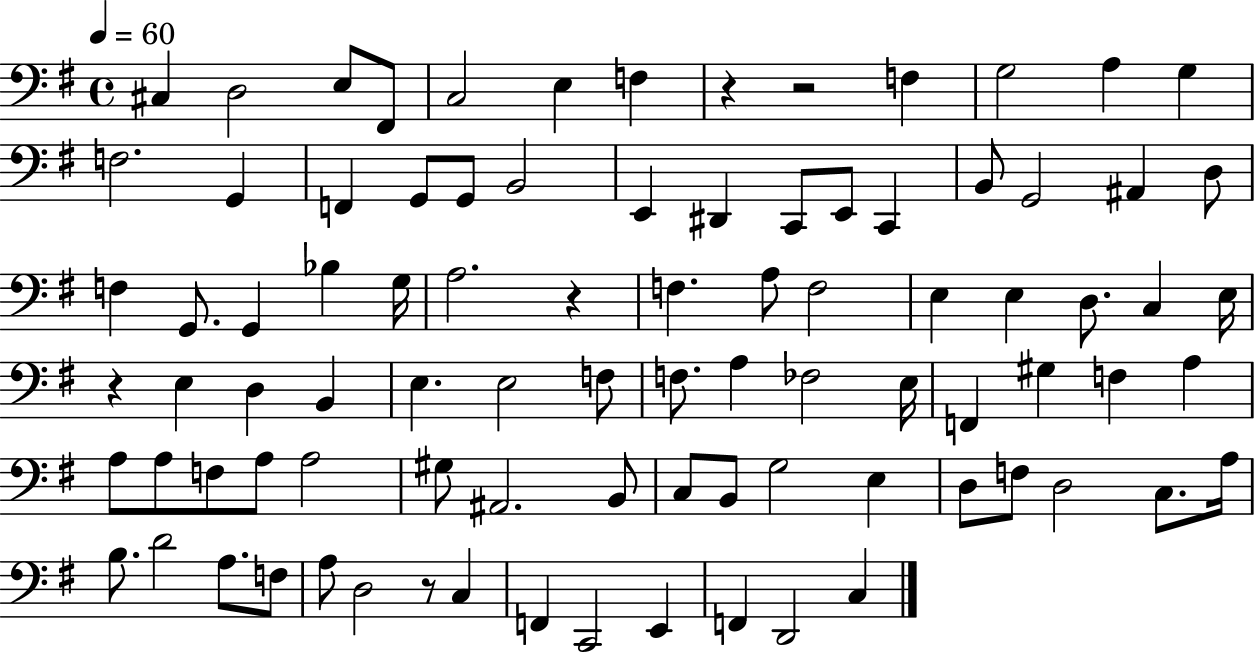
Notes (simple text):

C#3/q D3/h E3/e F#2/e C3/h E3/q F3/q R/q R/h F3/q G3/h A3/q G3/q F3/h. G2/q F2/q G2/e G2/e B2/h E2/q D#2/q C2/e E2/e C2/q B2/e G2/h A#2/q D3/e F3/q G2/e. G2/q Bb3/q G3/s A3/h. R/q F3/q. A3/e F3/h E3/q E3/q D3/e. C3/q E3/s R/q E3/q D3/q B2/q E3/q. E3/h F3/e F3/e. A3/q Fb3/h E3/s F2/q G#3/q F3/q A3/q A3/e A3/e F3/e A3/e A3/h G#3/e A#2/h. B2/e C3/e B2/e G3/h E3/q D3/e F3/e D3/h C3/e. A3/s B3/e. D4/h A3/e. F3/e A3/e D3/h R/e C3/q F2/q C2/h E2/q F2/q D2/h C3/q